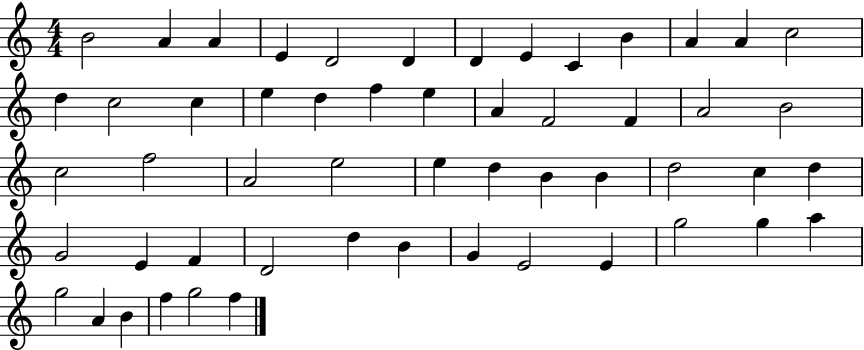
X:1
T:
M:4/4
L:1/8
K:C
B4 A2 A2 | E2 D4 D2 | D2 E2 C2 B2 | A2 A2 c4 |
d2 c4 c2 | e2 d2 f2 e2 | A2 F4 F2 | A4 B4 |
c4 f4 | A4 e4 | e2 d2 B2 B2 | d4 c2 d2 |
G4 E2 F2 | D4 d2 B2 | G2 E4 E2 | g4 g2 a2 |
g4 A2 B2 | f2 g4 f2 |]